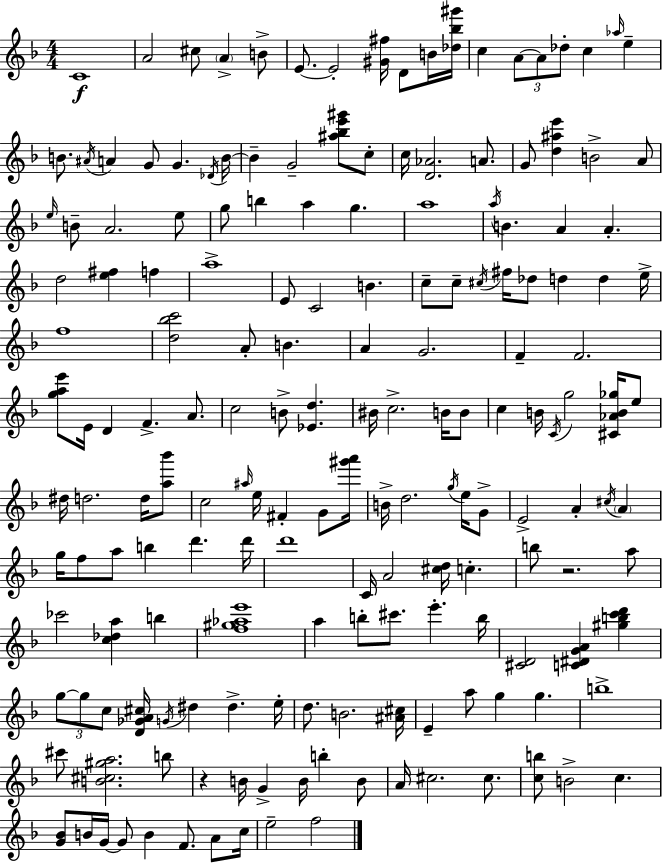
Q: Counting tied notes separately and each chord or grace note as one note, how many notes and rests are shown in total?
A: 176